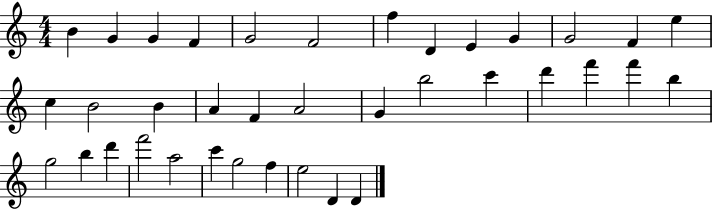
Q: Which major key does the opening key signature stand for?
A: C major